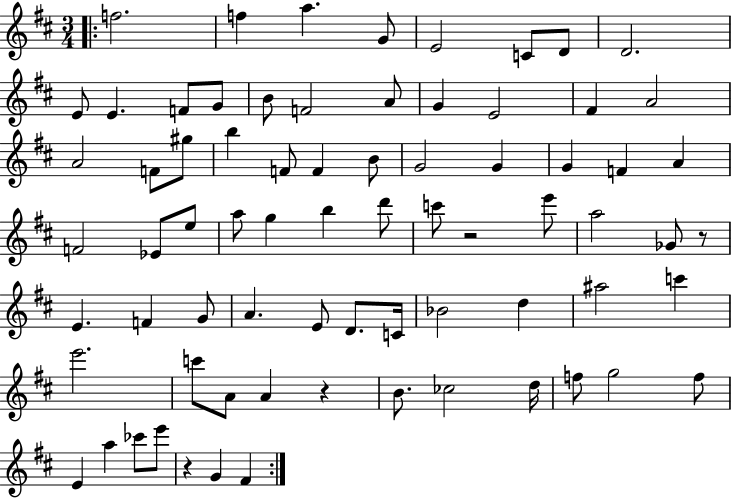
F5/h. F5/q A5/q. G4/e E4/h C4/e D4/e D4/h. E4/e E4/q. F4/e G4/e B4/e F4/h A4/e G4/q E4/h F#4/q A4/h A4/h F4/e G#5/e B5/q F4/e F4/q B4/e G4/h G4/q G4/q F4/q A4/q F4/h Eb4/e E5/e A5/e G5/q B5/q D6/e C6/e R/h E6/e A5/h Gb4/e R/e E4/q. F4/q G4/e A4/q. E4/e D4/e. C4/s Bb4/h D5/q A#5/h C6/q E6/h. C6/e A4/e A4/q R/q B4/e. Cb5/h D5/s F5/e G5/h F5/e E4/q A5/q Cb6/e E6/e R/q G4/q F#4/q